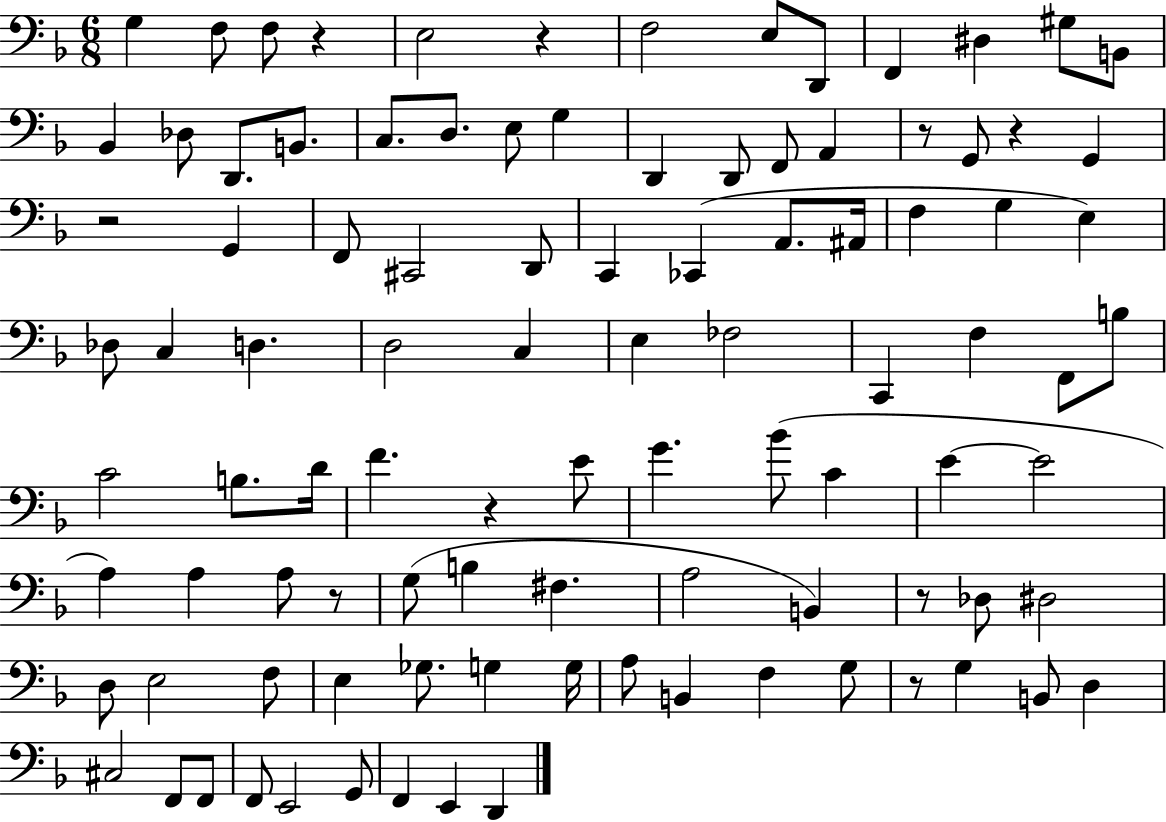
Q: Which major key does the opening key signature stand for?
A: F major